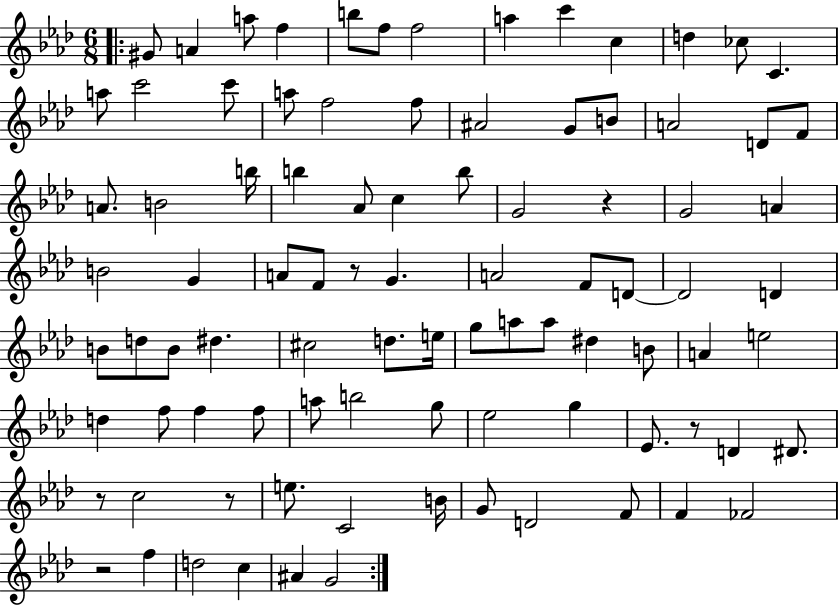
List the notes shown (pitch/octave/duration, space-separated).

G#4/e A4/q A5/e F5/q B5/e F5/e F5/h A5/q C6/q C5/q D5/q Cb5/e C4/q. A5/e C6/h C6/e A5/e F5/h F5/e A#4/h G4/e B4/e A4/h D4/e F4/e A4/e. B4/h B5/s B5/q Ab4/e C5/q B5/e G4/h R/q G4/h A4/q B4/h G4/q A4/e F4/e R/e G4/q. A4/h F4/e D4/e D4/h D4/q B4/e D5/e B4/e D#5/q. C#5/h D5/e. E5/s G5/e A5/e A5/e D#5/q B4/e A4/q E5/h D5/q F5/e F5/q F5/e A5/e B5/h G5/e Eb5/h G5/q Eb4/e. R/e D4/q D#4/e. R/e C5/h R/e E5/e. C4/h B4/s G4/e D4/h F4/e F4/q Fb4/h R/h F5/q D5/h C5/q A#4/q G4/h